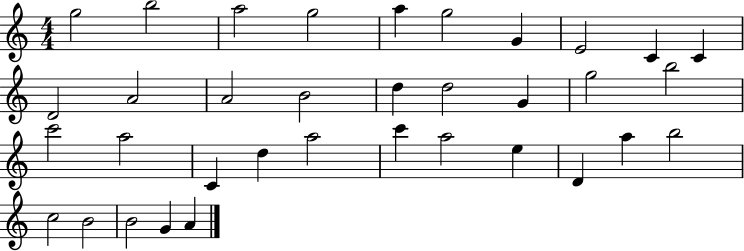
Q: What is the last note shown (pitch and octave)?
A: A4